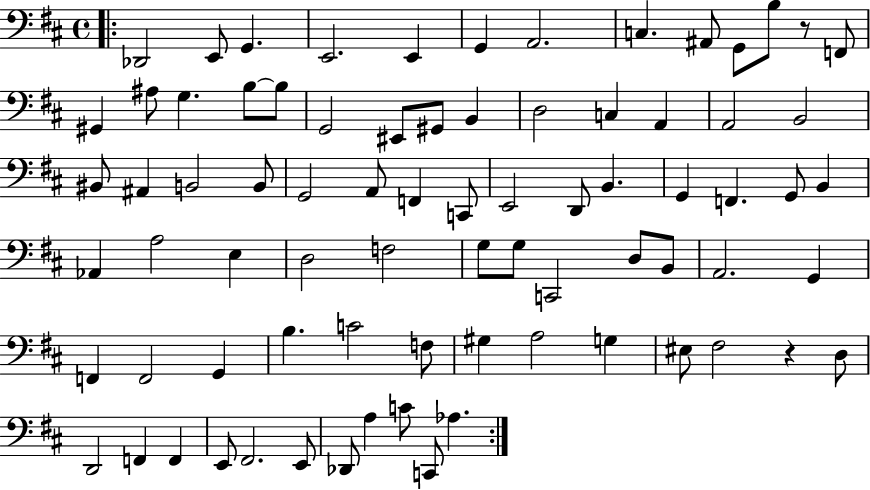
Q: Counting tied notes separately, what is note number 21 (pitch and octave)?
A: B2